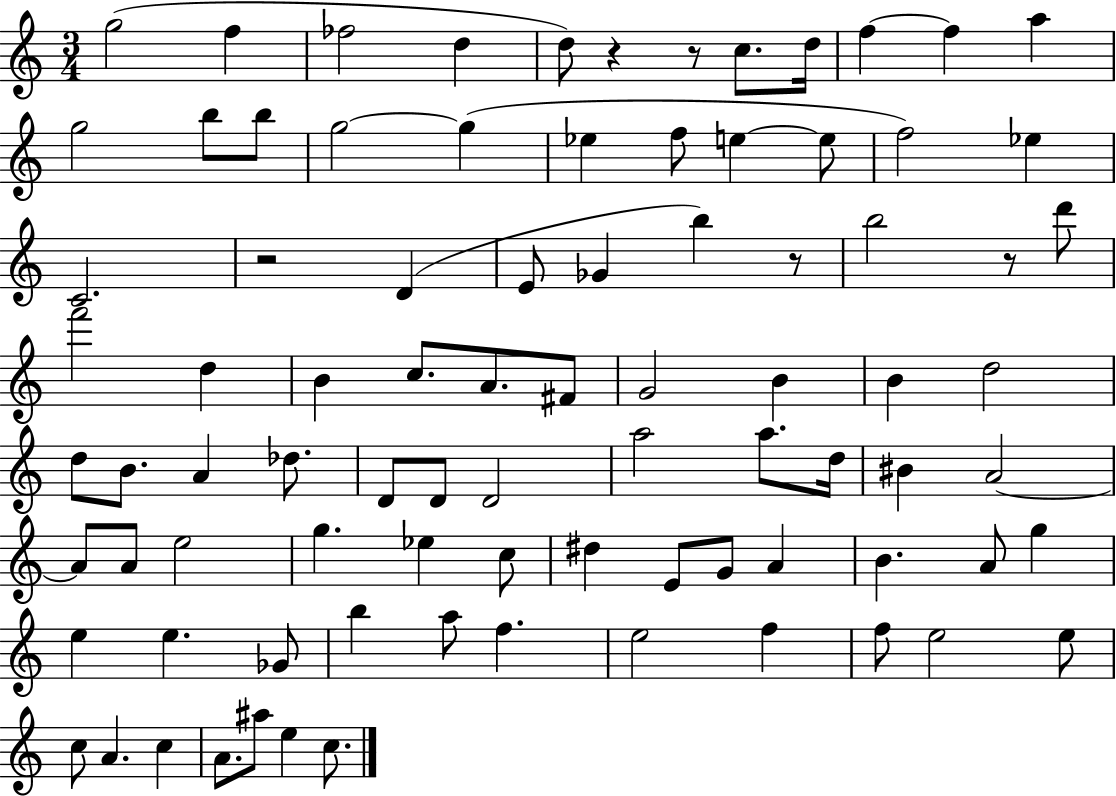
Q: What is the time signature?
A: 3/4